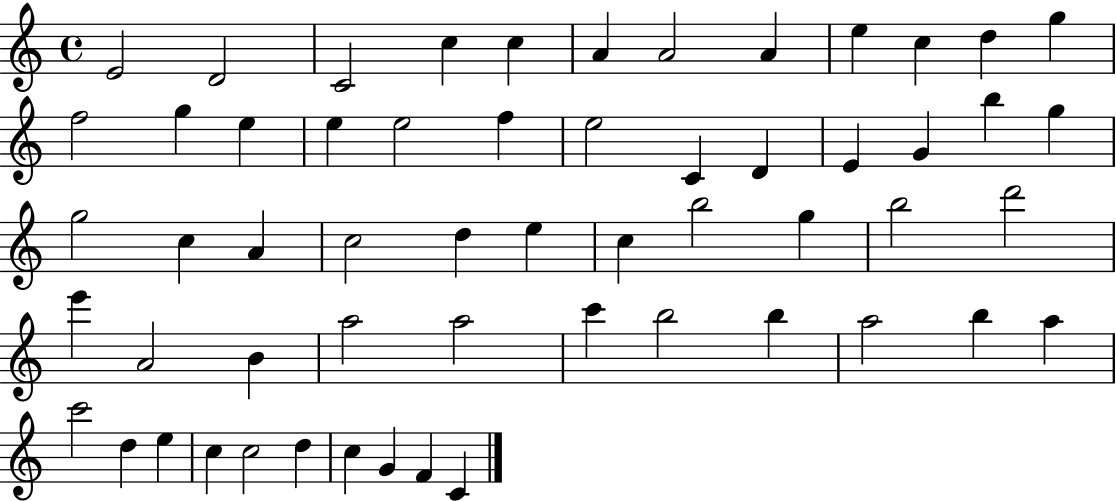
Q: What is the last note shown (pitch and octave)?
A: C4